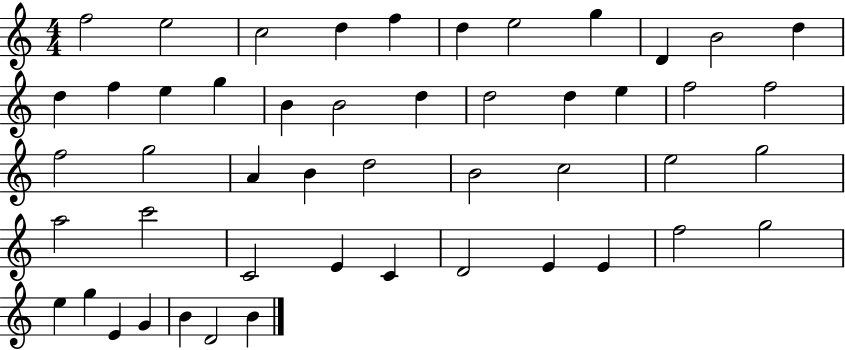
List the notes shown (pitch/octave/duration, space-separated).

F5/h E5/h C5/h D5/q F5/q D5/q E5/h G5/q D4/q B4/h D5/q D5/q F5/q E5/q G5/q B4/q B4/h D5/q D5/h D5/q E5/q F5/h F5/h F5/h G5/h A4/q B4/q D5/h B4/h C5/h E5/h G5/h A5/h C6/h C4/h E4/q C4/q D4/h E4/q E4/q F5/h G5/h E5/q G5/q E4/q G4/q B4/q D4/h B4/q